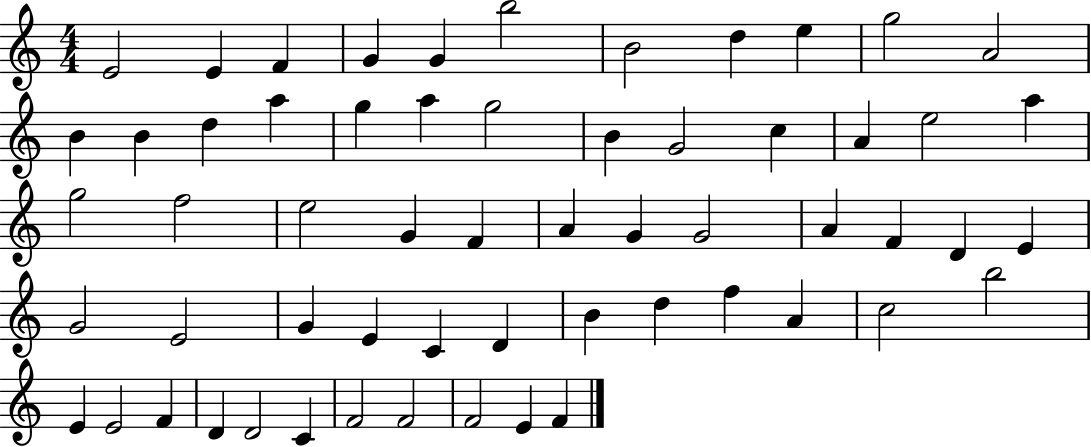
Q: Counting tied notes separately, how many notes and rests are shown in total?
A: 59